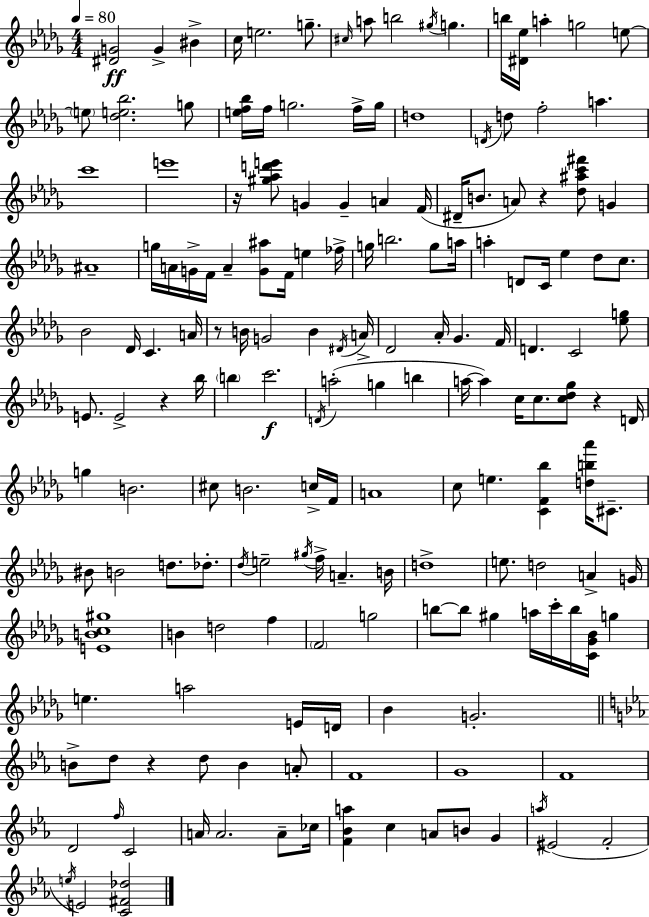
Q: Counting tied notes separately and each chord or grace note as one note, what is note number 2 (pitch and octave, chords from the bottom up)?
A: G4